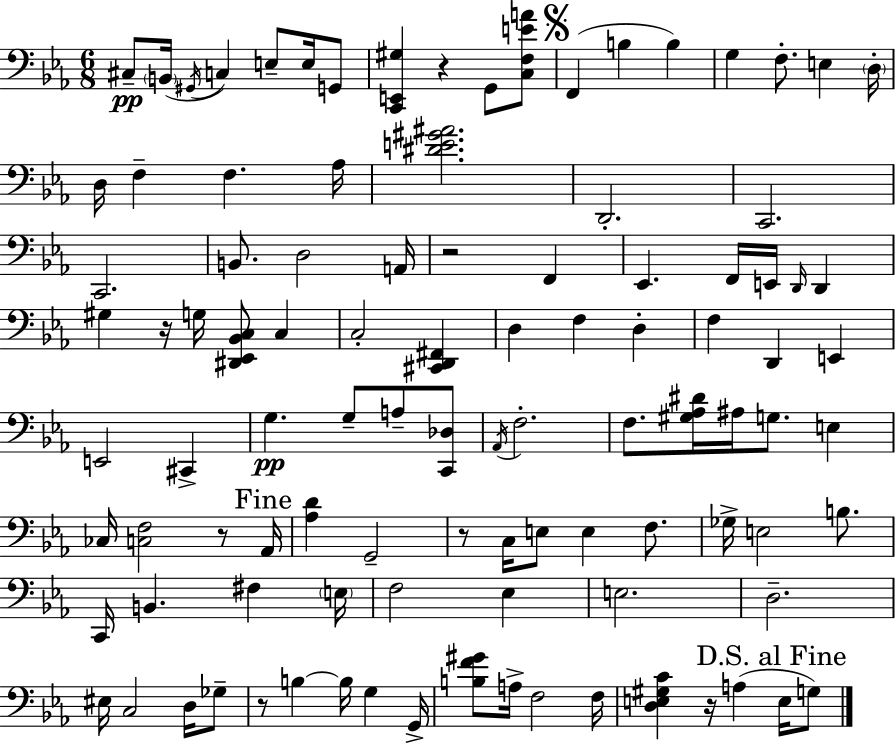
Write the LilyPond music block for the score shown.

{
  \clef bass
  \numericTimeSignature
  \time 6/8
  \key ees \major
  cis8--\pp \parenthesize b,16( \acciaccatura { gis,16 } c4) e8-- e16 g,8 | <c, e, gis>4 r4 g,8 <c f e' a'>8 | \mark \markup { \musicglyph "scripts.segno" } f,4( b4 b4) | g4 f8.-. e4 \parenthesize d16-. | \break d16 f4-- f4. aes16 | <dis' e' gis' ais'>2. | d,2.-. | c,2. | \break c,2. | b,8. d2 a,16 | r2 f,4 | ees,4. f,16 e,16 \grace { d,16 } d,4 | \break gis4 r16 g16 <dis, ees, bes, c>8 c4 | c2-. <cis, d, fis,>4 | d4 f4 d4-. | f4 d,4 e,4 | \break e,2 cis,4-> | g4.\pp g8-- a8-- <c, des>8 | \acciaccatura { aes,16 } f2.-. | f8. <gis aes dis'>16 ais16 g8. e4 | \break ces16 <c f>2 r8 aes,16 | \once \override Score.RehearsalMark.break-visibility = #begin-of-line-invisible \once \override Score.RehearsalMark.self-alignment-X = #RIGHT \mark "Fine" <aes d'>4 g,2-- | r8 c16 e8 e4 f8. | ges16-> e2 b8. | \break c,16 b,4. fis4 \parenthesize e16 | f2 ees4 | e2. | d2.-- | \break eis16 c2 d16 ges8-- | r8 b4~ b16 g4 g,16-> | <b f' gis'>8 a16-> f2 f16 | <d e gis c'>4 r16 a4( e16 g8) | \break \once \override Score.RehearsalMark.break-visibility = #begin-of-line-invisible \once \override Score.RehearsalMark.self-alignment-X = #RIGHT \mark "D.S. al Fine" \bar "|."
}